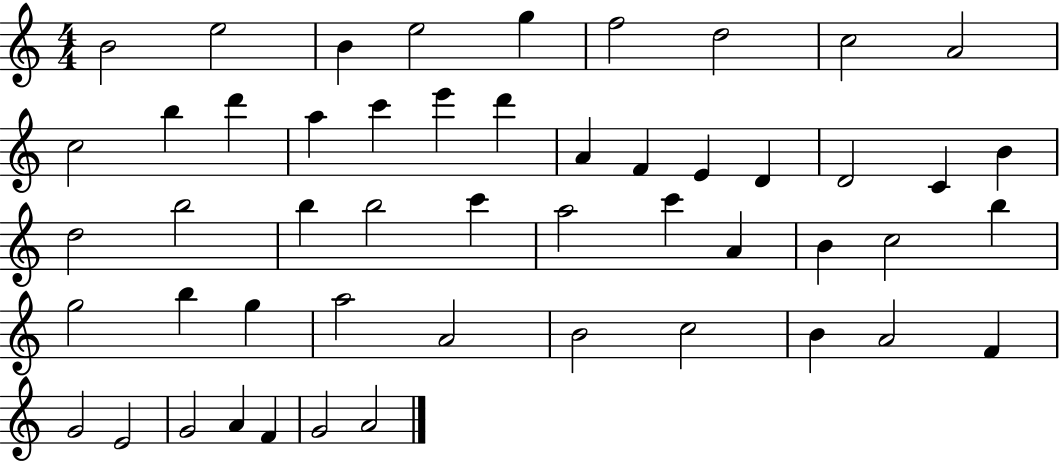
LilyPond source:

{
  \clef treble
  \numericTimeSignature
  \time 4/4
  \key c \major
  b'2 e''2 | b'4 e''2 g''4 | f''2 d''2 | c''2 a'2 | \break c''2 b''4 d'''4 | a''4 c'''4 e'''4 d'''4 | a'4 f'4 e'4 d'4 | d'2 c'4 b'4 | \break d''2 b''2 | b''4 b''2 c'''4 | a''2 c'''4 a'4 | b'4 c''2 b''4 | \break g''2 b''4 g''4 | a''2 a'2 | b'2 c''2 | b'4 a'2 f'4 | \break g'2 e'2 | g'2 a'4 f'4 | g'2 a'2 | \bar "|."
}